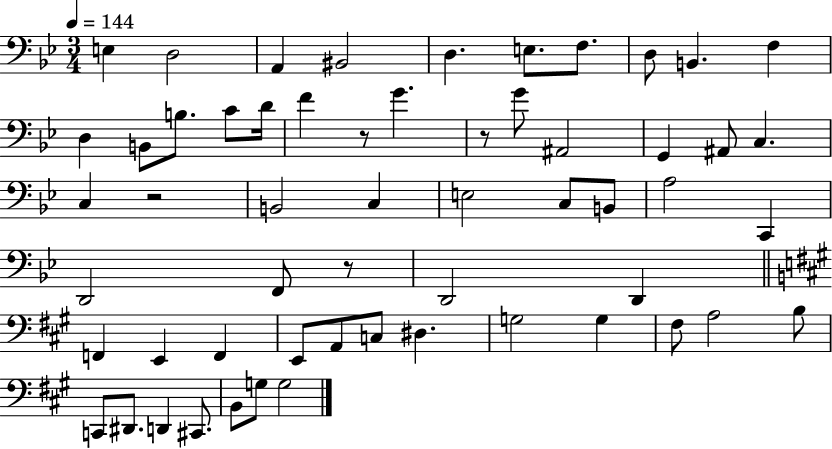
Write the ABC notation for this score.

X:1
T:
M:3/4
L:1/8
Q:1/4=144
K:Bb clef=bass
=E,2 D,4 | A,,2 ^B,,4 | D,3 =E,3/2 F,3/2 | D, =B,,3 F,2 |
D,2 =B,, =B,3/2 C D/2 | F2 z G3 | z G ^A,,4 | G,,2 ^A,, C,3 |
C,2 z4 | =B,,4 C,2 | =E,4 C, =B,, | A,4 C,,2 |
D,,4 F,, z | D,,4 D,,2 ||
K:A clef=bass
=F,,2 E,,2 =F,,2 | E,, A,, =C, ^D,3 | =G,4 =G,2 | F, A,4 B, |
=C,, ^D,,3/2 =D,,2 ^C,,3/2 | B,, =G, =G,4 |]